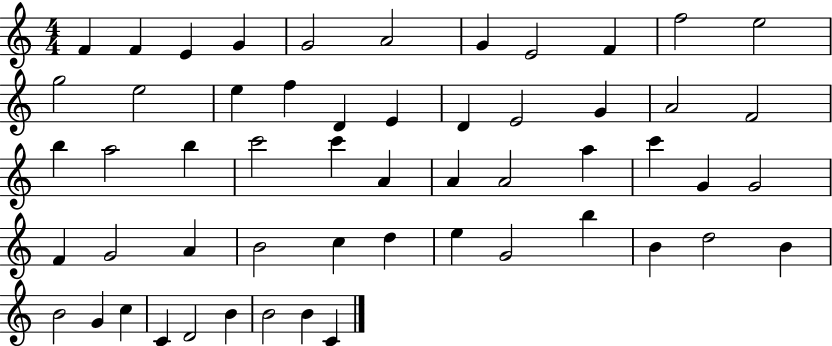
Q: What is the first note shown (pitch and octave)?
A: F4